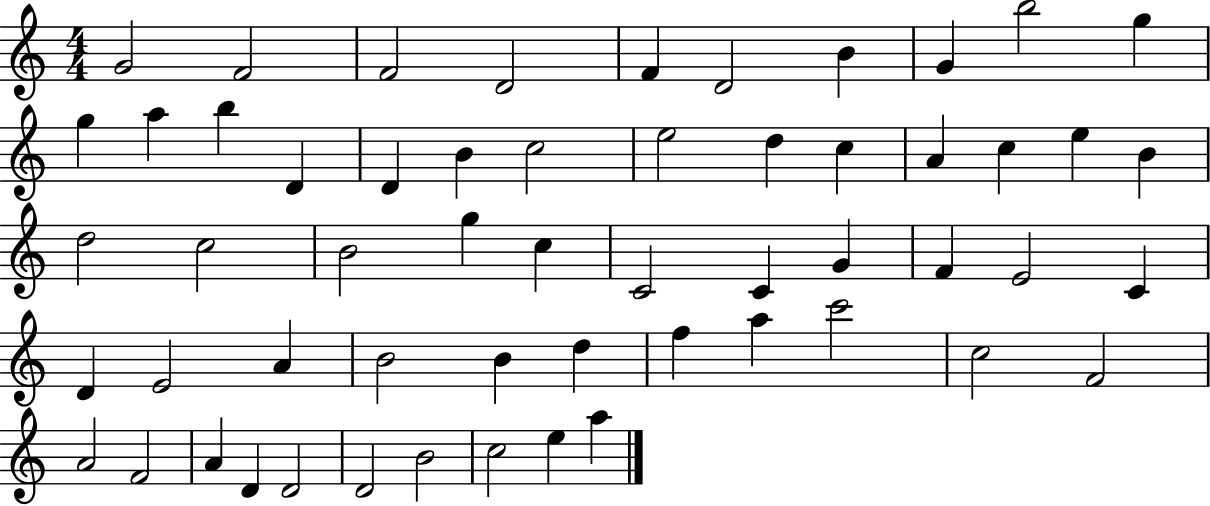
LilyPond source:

{
  \clef treble
  \numericTimeSignature
  \time 4/4
  \key c \major
  g'2 f'2 | f'2 d'2 | f'4 d'2 b'4 | g'4 b''2 g''4 | \break g''4 a''4 b''4 d'4 | d'4 b'4 c''2 | e''2 d''4 c''4 | a'4 c''4 e''4 b'4 | \break d''2 c''2 | b'2 g''4 c''4 | c'2 c'4 g'4 | f'4 e'2 c'4 | \break d'4 e'2 a'4 | b'2 b'4 d''4 | f''4 a''4 c'''2 | c''2 f'2 | \break a'2 f'2 | a'4 d'4 d'2 | d'2 b'2 | c''2 e''4 a''4 | \break \bar "|."
}